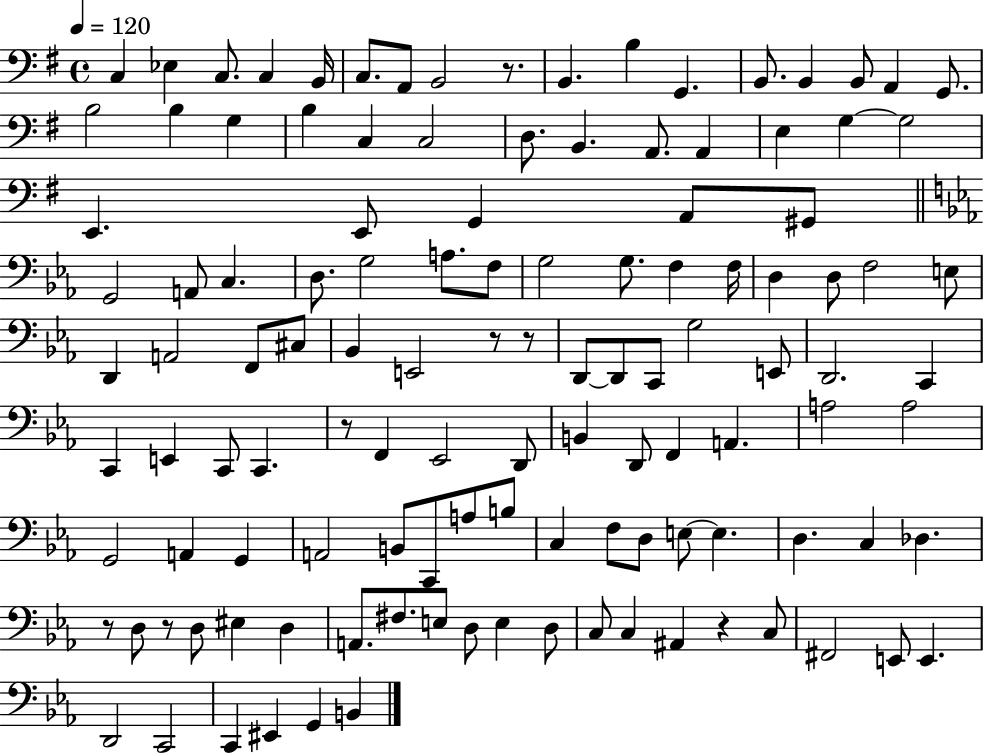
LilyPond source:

{
  \clef bass
  \time 4/4
  \defaultTimeSignature
  \key g \major
  \tempo 4 = 120
  c4 ees4 c8. c4 b,16 | c8. a,8 b,2 r8. | b,4. b4 g,4. | b,8. b,4 b,8 a,4 g,8. | \break b2 b4 g4 | b4 c4 c2 | d8. b,4. a,8. a,4 | e4 g4~ g2 | \break e,4. e,8 g,4 a,8 gis,8 | \bar "||" \break \key c \minor g,2 a,8 c4. | d8. g2 a8. f8 | g2 g8. f4 f16 | d4 d8 f2 e8 | \break d,4 a,2 f,8 cis8 | bes,4 e,2 r8 r8 | d,8~ d,8 c,8 g2 e,8 | d,2. c,4 | \break c,4 e,4 c,8 c,4. | r8 f,4 ees,2 d,8 | b,4 d,8 f,4 a,4. | a2 a2 | \break g,2 a,4 g,4 | a,2 b,8 c,8 a8 b8 | c4 f8 d8 e8~ e4. | d4. c4 des4. | \break r8 d8 r8 d8 eis4 d4 | a,8. fis8. e8 d8 e4 d8 | c8 c4 ais,4 r4 c8 | fis,2 e,8 e,4. | \break d,2 c,2 | c,4 eis,4 g,4 b,4 | \bar "|."
}